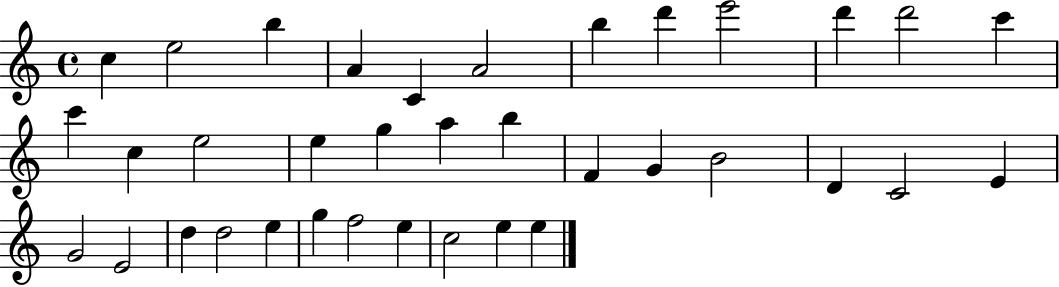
{
  \clef treble
  \time 4/4
  \defaultTimeSignature
  \key c \major
  c''4 e''2 b''4 | a'4 c'4 a'2 | b''4 d'''4 e'''2 | d'''4 d'''2 c'''4 | \break c'''4 c''4 e''2 | e''4 g''4 a''4 b''4 | f'4 g'4 b'2 | d'4 c'2 e'4 | \break g'2 e'2 | d''4 d''2 e''4 | g''4 f''2 e''4 | c''2 e''4 e''4 | \break \bar "|."
}